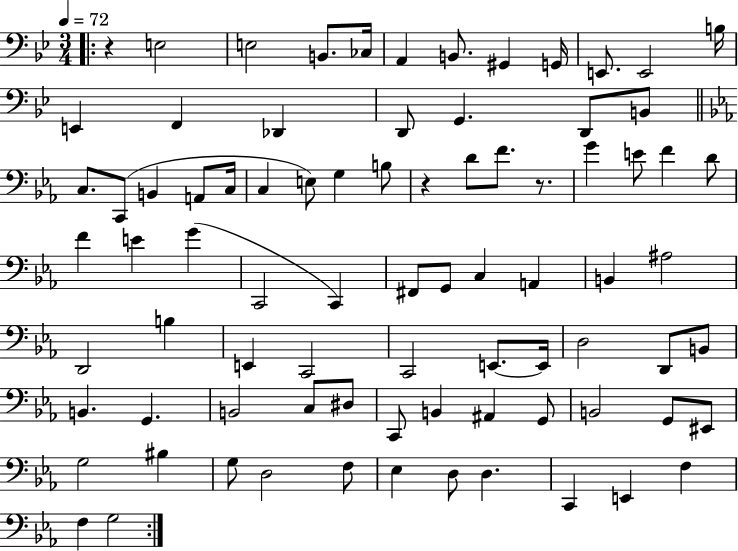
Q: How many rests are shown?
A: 3